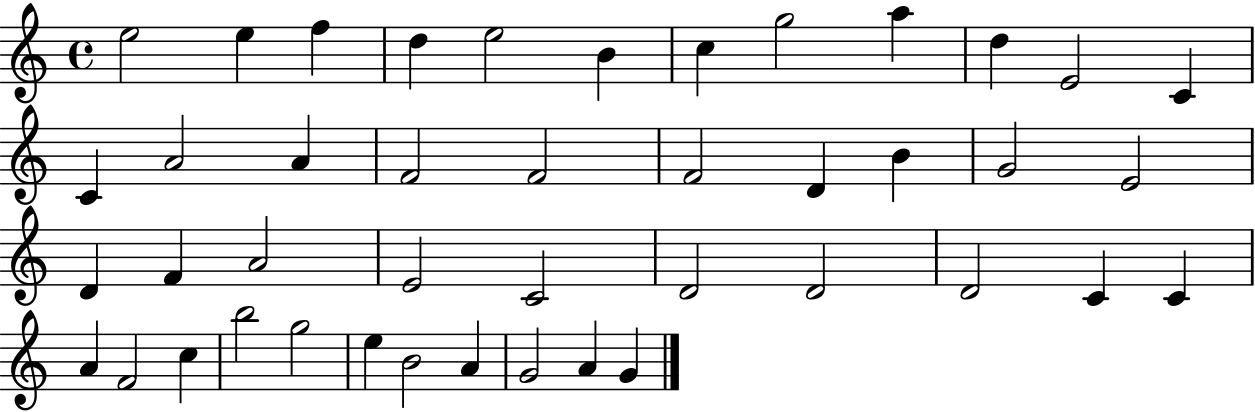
{
  \clef treble
  \time 4/4
  \defaultTimeSignature
  \key c \major
  e''2 e''4 f''4 | d''4 e''2 b'4 | c''4 g''2 a''4 | d''4 e'2 c'4 | \break c'4 a'2 a'4 | f'2 f'2 | f'2 d'4 b'4 | g'2 e'2 | \break d'4 f'4 a'2 | e'2 c'2 | d'2 d'2 | d'2 c'4 c'4 | \break a'4 f'2 c''4 | b''2 g''2 | e''4 b'2 a'4 | g'2 a'4 g'4 | \break \bar "|."
}